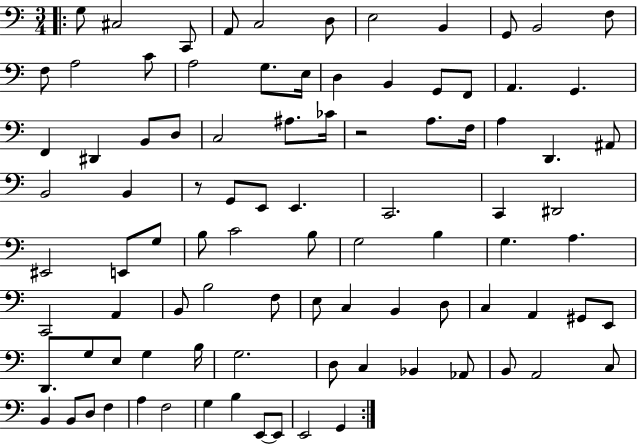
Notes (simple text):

G3/e C#3/h C2/e A2/e C3/h D3/e E3/h B2/q G2/e B2/h F3/e F3/e A3/h C4/e A3/h G3/e. E3/s D3/q B2/q G2/e F2/e A2/q. G2/q. F2/q D#2/q B2/e D3/e C3/h A#3/e. Cb4/s R/h A3/e. F3/s A3/q D2/q. A#2/e B2/h B2/q R/e G2/e E2/e E2/q. C2/h. C2/q D#2/h E#2/h E2/e G3/e B3/e C4/h B3/e G3/h B3/q G3/q. A3/q. C2/h A2/q B2/e B3/h F3/e E3/e C3/q B2/q D3/e C3/q A2/q G#2/e E2/e D2/e. G3/e E3/e G3/q B3/s G3/h. D3/e C3/q Bb2/q Ab2/e B2/e A2/h C3/e B2/q B2/e D3/e F3/q A3/q F3/h G3/q B3/q E2/e E2/e E2/h G2/q